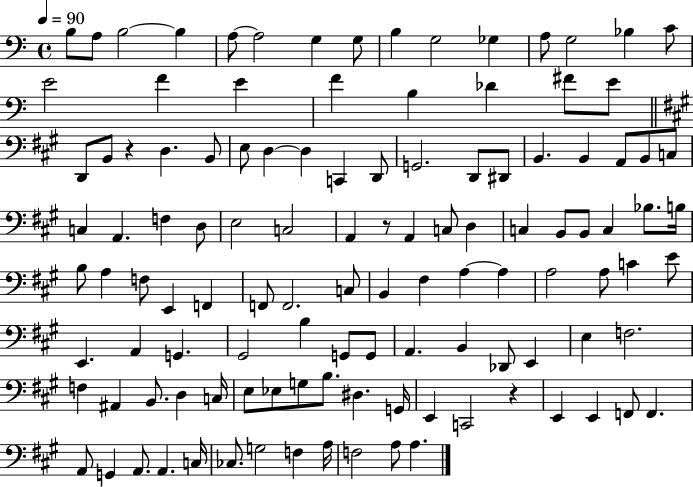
{
  \clef bass
  \time 4/4
  \defaultTimeSignature
  \key c \major
  \tempo 4 = 90
  b8 a8 b2~ b4 | a8~ a2 g4 g8 | b4 g2 ges4 | a8 g2 bes4 c'8 | \break e'2 f'4 e'4 | f'4 b4 des'4 fis'8 e'8 | \bar "||" \break \key a \major d,8 b,8 r4 d4. b,8 | e8 d4~ d4 c,4 d,8 | g,2. d,8 dis,8 | b,4. b,4 a,8 b,8 c8 | \break c4 a,4. f4 d8 | e2 c2 | a,4 r8 a,4 c8 d4 | c4 b,8 b,8 c4 bes8. b16 | \break b8 a4 f8 e,4 f,4 | f,8 f,2. c8 | b,4 fis4 a4~ a4 | a2 a8 c'4 e'8 | \break e,4. a,4 g,4. | gis,2 b4 g,8 g,8 | a,4. b,4 des,8 e,4 | e4 f2. | \break f4 ais,4 b,8. d4 c16 | e8 ees8 g8 b8. dis4. g,16 | e,4 c,2 r4 | e,4 e,4 f,8 f,4. | \break a,8 g,4 a,8. a,4. c16 | ces8. g2 f4 a16 | f2 a8 a4. | \bar "|."
}